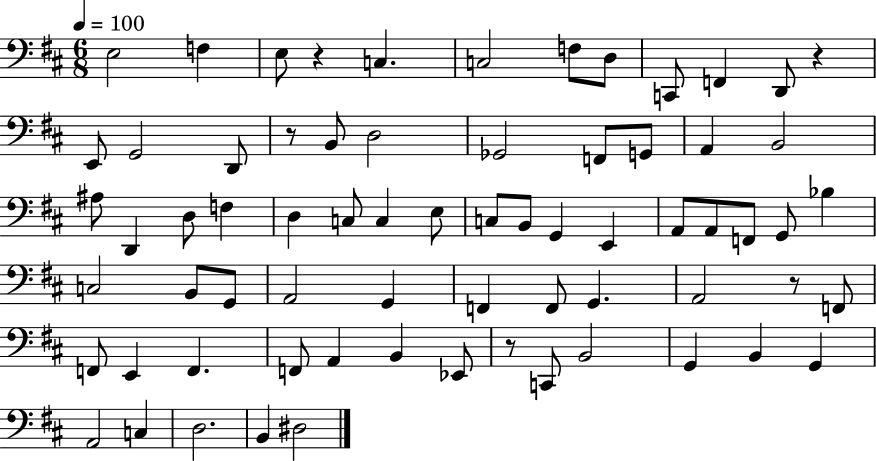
{
  \clef bass
  \numericTimeSignature
  \time 6/8
  \key d \major
  \tempo 4 = 100
  e2 f4 | e8 r4 c4. | c2 f8 d8 | c,8 f,4 d,8 r4 | \break e,8 g,2 d,8 | r8 b,8 d2 | ges,2 f,8 g,8 | a,4 b,2 | \break ais8 d,4 d8 f4 | d4 c8 c4 e8 | c8 b,8 g,4 e,4 | a,8 a,8 f,8 g,8 bes4 | \break c2 b,8 g,8 | a,2 g,4 | f,4 f,8 g,4. | a,2 r8 f,8 | \break f,8 e,4 f,4. | f,8 a,4 b,4 ees,8 | r8 c,8 b,2 | g,4 b,4 g,4 | \break a,2 c4 | d2. | b,4 dis2 | \bar "|."
}